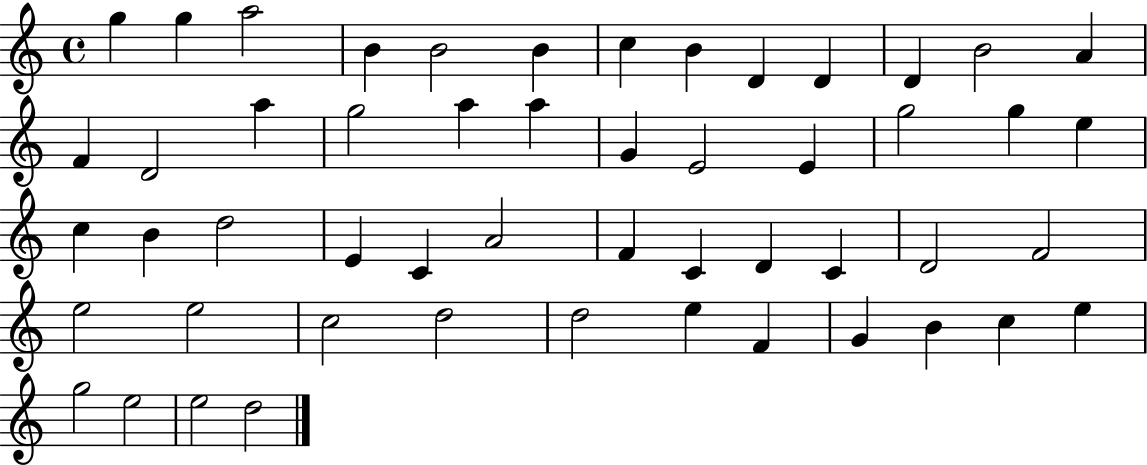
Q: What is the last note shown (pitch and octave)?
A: D5